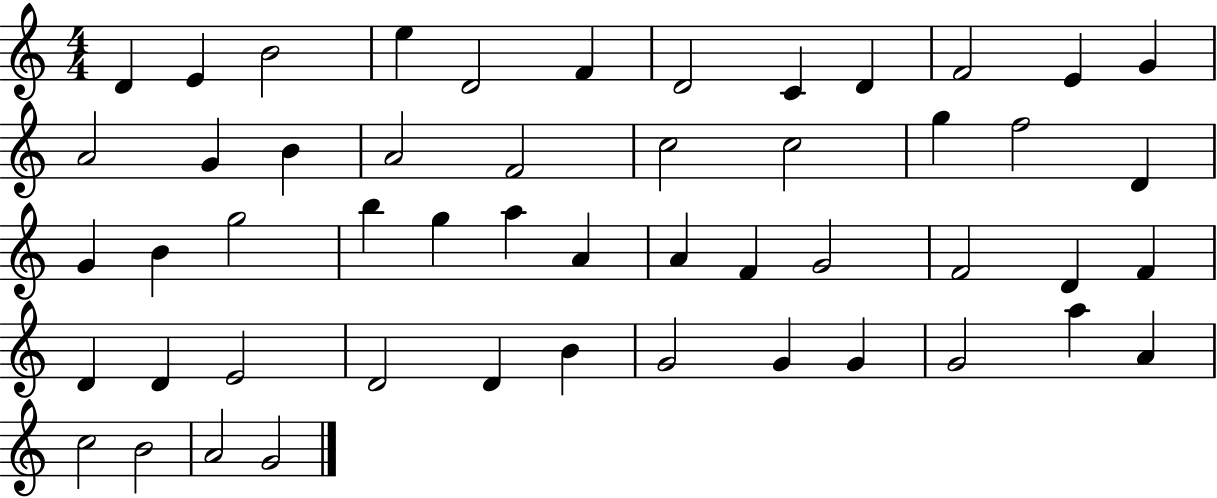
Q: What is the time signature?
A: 4/4